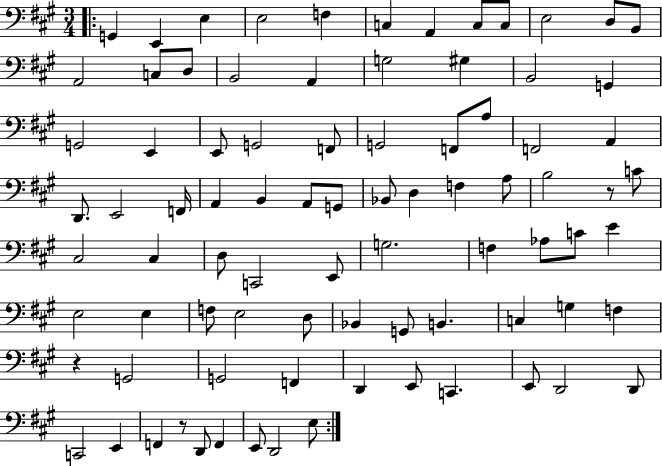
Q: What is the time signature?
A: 3/4